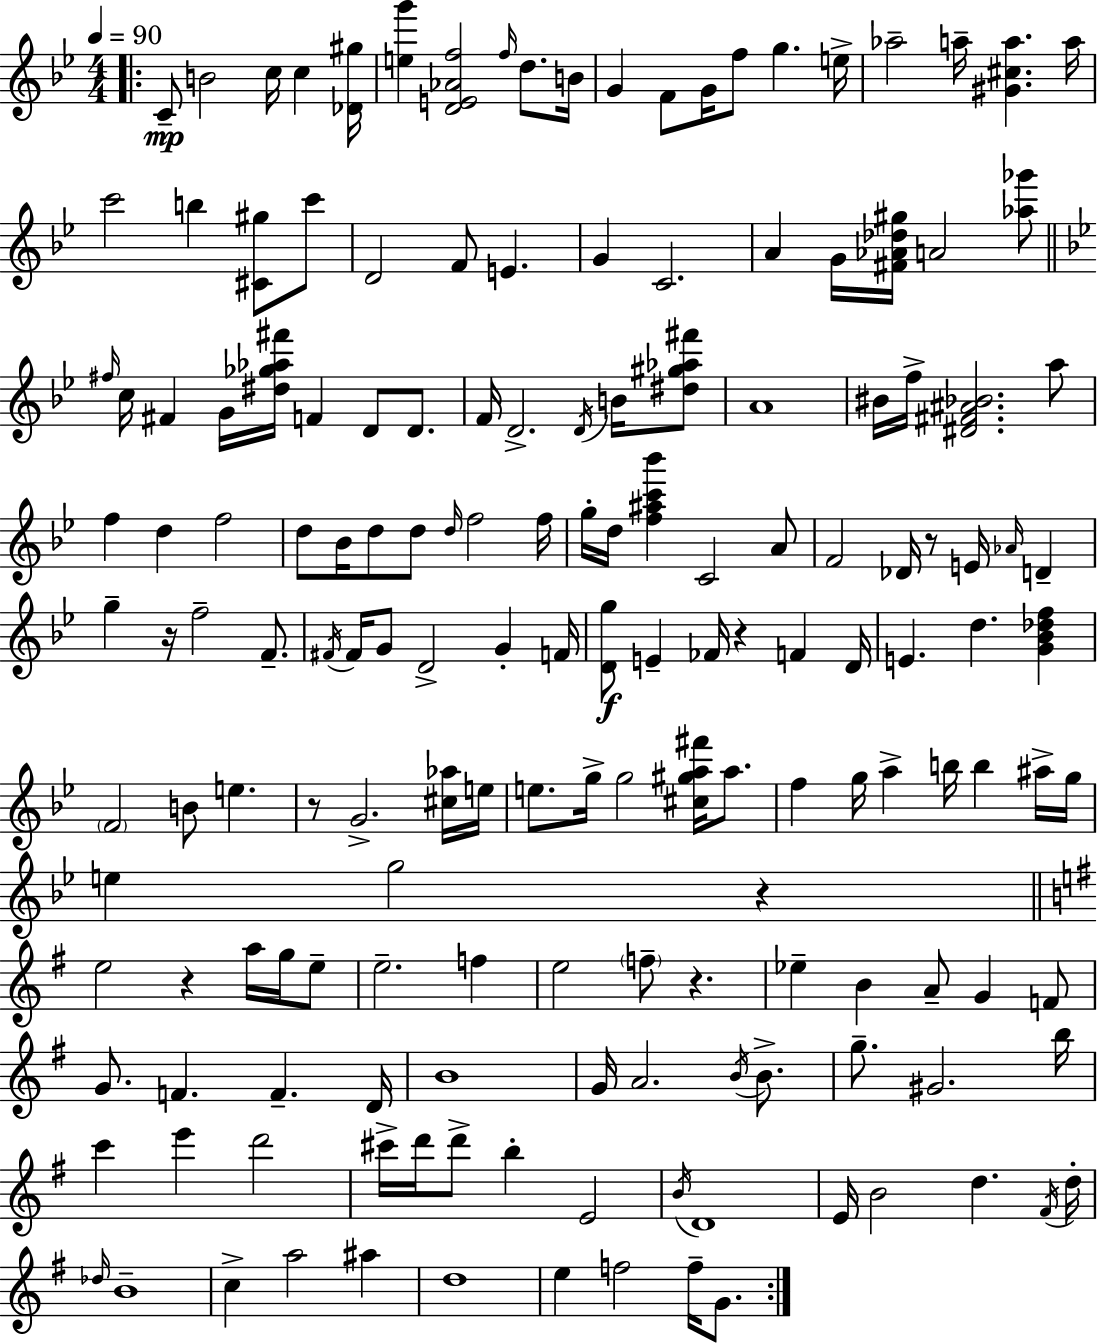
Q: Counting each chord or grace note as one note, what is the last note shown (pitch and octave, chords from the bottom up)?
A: G4